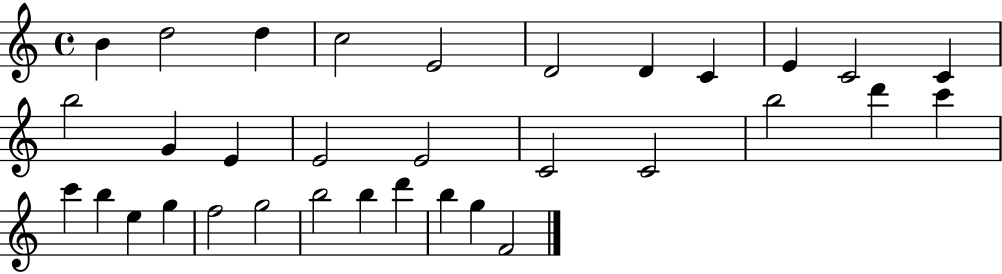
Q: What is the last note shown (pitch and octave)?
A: F4